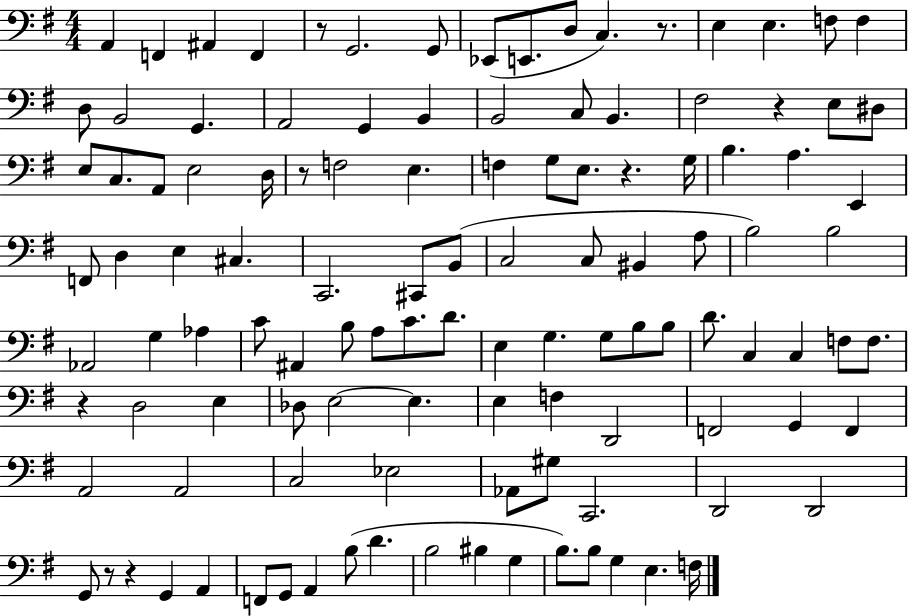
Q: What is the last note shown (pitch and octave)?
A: F3